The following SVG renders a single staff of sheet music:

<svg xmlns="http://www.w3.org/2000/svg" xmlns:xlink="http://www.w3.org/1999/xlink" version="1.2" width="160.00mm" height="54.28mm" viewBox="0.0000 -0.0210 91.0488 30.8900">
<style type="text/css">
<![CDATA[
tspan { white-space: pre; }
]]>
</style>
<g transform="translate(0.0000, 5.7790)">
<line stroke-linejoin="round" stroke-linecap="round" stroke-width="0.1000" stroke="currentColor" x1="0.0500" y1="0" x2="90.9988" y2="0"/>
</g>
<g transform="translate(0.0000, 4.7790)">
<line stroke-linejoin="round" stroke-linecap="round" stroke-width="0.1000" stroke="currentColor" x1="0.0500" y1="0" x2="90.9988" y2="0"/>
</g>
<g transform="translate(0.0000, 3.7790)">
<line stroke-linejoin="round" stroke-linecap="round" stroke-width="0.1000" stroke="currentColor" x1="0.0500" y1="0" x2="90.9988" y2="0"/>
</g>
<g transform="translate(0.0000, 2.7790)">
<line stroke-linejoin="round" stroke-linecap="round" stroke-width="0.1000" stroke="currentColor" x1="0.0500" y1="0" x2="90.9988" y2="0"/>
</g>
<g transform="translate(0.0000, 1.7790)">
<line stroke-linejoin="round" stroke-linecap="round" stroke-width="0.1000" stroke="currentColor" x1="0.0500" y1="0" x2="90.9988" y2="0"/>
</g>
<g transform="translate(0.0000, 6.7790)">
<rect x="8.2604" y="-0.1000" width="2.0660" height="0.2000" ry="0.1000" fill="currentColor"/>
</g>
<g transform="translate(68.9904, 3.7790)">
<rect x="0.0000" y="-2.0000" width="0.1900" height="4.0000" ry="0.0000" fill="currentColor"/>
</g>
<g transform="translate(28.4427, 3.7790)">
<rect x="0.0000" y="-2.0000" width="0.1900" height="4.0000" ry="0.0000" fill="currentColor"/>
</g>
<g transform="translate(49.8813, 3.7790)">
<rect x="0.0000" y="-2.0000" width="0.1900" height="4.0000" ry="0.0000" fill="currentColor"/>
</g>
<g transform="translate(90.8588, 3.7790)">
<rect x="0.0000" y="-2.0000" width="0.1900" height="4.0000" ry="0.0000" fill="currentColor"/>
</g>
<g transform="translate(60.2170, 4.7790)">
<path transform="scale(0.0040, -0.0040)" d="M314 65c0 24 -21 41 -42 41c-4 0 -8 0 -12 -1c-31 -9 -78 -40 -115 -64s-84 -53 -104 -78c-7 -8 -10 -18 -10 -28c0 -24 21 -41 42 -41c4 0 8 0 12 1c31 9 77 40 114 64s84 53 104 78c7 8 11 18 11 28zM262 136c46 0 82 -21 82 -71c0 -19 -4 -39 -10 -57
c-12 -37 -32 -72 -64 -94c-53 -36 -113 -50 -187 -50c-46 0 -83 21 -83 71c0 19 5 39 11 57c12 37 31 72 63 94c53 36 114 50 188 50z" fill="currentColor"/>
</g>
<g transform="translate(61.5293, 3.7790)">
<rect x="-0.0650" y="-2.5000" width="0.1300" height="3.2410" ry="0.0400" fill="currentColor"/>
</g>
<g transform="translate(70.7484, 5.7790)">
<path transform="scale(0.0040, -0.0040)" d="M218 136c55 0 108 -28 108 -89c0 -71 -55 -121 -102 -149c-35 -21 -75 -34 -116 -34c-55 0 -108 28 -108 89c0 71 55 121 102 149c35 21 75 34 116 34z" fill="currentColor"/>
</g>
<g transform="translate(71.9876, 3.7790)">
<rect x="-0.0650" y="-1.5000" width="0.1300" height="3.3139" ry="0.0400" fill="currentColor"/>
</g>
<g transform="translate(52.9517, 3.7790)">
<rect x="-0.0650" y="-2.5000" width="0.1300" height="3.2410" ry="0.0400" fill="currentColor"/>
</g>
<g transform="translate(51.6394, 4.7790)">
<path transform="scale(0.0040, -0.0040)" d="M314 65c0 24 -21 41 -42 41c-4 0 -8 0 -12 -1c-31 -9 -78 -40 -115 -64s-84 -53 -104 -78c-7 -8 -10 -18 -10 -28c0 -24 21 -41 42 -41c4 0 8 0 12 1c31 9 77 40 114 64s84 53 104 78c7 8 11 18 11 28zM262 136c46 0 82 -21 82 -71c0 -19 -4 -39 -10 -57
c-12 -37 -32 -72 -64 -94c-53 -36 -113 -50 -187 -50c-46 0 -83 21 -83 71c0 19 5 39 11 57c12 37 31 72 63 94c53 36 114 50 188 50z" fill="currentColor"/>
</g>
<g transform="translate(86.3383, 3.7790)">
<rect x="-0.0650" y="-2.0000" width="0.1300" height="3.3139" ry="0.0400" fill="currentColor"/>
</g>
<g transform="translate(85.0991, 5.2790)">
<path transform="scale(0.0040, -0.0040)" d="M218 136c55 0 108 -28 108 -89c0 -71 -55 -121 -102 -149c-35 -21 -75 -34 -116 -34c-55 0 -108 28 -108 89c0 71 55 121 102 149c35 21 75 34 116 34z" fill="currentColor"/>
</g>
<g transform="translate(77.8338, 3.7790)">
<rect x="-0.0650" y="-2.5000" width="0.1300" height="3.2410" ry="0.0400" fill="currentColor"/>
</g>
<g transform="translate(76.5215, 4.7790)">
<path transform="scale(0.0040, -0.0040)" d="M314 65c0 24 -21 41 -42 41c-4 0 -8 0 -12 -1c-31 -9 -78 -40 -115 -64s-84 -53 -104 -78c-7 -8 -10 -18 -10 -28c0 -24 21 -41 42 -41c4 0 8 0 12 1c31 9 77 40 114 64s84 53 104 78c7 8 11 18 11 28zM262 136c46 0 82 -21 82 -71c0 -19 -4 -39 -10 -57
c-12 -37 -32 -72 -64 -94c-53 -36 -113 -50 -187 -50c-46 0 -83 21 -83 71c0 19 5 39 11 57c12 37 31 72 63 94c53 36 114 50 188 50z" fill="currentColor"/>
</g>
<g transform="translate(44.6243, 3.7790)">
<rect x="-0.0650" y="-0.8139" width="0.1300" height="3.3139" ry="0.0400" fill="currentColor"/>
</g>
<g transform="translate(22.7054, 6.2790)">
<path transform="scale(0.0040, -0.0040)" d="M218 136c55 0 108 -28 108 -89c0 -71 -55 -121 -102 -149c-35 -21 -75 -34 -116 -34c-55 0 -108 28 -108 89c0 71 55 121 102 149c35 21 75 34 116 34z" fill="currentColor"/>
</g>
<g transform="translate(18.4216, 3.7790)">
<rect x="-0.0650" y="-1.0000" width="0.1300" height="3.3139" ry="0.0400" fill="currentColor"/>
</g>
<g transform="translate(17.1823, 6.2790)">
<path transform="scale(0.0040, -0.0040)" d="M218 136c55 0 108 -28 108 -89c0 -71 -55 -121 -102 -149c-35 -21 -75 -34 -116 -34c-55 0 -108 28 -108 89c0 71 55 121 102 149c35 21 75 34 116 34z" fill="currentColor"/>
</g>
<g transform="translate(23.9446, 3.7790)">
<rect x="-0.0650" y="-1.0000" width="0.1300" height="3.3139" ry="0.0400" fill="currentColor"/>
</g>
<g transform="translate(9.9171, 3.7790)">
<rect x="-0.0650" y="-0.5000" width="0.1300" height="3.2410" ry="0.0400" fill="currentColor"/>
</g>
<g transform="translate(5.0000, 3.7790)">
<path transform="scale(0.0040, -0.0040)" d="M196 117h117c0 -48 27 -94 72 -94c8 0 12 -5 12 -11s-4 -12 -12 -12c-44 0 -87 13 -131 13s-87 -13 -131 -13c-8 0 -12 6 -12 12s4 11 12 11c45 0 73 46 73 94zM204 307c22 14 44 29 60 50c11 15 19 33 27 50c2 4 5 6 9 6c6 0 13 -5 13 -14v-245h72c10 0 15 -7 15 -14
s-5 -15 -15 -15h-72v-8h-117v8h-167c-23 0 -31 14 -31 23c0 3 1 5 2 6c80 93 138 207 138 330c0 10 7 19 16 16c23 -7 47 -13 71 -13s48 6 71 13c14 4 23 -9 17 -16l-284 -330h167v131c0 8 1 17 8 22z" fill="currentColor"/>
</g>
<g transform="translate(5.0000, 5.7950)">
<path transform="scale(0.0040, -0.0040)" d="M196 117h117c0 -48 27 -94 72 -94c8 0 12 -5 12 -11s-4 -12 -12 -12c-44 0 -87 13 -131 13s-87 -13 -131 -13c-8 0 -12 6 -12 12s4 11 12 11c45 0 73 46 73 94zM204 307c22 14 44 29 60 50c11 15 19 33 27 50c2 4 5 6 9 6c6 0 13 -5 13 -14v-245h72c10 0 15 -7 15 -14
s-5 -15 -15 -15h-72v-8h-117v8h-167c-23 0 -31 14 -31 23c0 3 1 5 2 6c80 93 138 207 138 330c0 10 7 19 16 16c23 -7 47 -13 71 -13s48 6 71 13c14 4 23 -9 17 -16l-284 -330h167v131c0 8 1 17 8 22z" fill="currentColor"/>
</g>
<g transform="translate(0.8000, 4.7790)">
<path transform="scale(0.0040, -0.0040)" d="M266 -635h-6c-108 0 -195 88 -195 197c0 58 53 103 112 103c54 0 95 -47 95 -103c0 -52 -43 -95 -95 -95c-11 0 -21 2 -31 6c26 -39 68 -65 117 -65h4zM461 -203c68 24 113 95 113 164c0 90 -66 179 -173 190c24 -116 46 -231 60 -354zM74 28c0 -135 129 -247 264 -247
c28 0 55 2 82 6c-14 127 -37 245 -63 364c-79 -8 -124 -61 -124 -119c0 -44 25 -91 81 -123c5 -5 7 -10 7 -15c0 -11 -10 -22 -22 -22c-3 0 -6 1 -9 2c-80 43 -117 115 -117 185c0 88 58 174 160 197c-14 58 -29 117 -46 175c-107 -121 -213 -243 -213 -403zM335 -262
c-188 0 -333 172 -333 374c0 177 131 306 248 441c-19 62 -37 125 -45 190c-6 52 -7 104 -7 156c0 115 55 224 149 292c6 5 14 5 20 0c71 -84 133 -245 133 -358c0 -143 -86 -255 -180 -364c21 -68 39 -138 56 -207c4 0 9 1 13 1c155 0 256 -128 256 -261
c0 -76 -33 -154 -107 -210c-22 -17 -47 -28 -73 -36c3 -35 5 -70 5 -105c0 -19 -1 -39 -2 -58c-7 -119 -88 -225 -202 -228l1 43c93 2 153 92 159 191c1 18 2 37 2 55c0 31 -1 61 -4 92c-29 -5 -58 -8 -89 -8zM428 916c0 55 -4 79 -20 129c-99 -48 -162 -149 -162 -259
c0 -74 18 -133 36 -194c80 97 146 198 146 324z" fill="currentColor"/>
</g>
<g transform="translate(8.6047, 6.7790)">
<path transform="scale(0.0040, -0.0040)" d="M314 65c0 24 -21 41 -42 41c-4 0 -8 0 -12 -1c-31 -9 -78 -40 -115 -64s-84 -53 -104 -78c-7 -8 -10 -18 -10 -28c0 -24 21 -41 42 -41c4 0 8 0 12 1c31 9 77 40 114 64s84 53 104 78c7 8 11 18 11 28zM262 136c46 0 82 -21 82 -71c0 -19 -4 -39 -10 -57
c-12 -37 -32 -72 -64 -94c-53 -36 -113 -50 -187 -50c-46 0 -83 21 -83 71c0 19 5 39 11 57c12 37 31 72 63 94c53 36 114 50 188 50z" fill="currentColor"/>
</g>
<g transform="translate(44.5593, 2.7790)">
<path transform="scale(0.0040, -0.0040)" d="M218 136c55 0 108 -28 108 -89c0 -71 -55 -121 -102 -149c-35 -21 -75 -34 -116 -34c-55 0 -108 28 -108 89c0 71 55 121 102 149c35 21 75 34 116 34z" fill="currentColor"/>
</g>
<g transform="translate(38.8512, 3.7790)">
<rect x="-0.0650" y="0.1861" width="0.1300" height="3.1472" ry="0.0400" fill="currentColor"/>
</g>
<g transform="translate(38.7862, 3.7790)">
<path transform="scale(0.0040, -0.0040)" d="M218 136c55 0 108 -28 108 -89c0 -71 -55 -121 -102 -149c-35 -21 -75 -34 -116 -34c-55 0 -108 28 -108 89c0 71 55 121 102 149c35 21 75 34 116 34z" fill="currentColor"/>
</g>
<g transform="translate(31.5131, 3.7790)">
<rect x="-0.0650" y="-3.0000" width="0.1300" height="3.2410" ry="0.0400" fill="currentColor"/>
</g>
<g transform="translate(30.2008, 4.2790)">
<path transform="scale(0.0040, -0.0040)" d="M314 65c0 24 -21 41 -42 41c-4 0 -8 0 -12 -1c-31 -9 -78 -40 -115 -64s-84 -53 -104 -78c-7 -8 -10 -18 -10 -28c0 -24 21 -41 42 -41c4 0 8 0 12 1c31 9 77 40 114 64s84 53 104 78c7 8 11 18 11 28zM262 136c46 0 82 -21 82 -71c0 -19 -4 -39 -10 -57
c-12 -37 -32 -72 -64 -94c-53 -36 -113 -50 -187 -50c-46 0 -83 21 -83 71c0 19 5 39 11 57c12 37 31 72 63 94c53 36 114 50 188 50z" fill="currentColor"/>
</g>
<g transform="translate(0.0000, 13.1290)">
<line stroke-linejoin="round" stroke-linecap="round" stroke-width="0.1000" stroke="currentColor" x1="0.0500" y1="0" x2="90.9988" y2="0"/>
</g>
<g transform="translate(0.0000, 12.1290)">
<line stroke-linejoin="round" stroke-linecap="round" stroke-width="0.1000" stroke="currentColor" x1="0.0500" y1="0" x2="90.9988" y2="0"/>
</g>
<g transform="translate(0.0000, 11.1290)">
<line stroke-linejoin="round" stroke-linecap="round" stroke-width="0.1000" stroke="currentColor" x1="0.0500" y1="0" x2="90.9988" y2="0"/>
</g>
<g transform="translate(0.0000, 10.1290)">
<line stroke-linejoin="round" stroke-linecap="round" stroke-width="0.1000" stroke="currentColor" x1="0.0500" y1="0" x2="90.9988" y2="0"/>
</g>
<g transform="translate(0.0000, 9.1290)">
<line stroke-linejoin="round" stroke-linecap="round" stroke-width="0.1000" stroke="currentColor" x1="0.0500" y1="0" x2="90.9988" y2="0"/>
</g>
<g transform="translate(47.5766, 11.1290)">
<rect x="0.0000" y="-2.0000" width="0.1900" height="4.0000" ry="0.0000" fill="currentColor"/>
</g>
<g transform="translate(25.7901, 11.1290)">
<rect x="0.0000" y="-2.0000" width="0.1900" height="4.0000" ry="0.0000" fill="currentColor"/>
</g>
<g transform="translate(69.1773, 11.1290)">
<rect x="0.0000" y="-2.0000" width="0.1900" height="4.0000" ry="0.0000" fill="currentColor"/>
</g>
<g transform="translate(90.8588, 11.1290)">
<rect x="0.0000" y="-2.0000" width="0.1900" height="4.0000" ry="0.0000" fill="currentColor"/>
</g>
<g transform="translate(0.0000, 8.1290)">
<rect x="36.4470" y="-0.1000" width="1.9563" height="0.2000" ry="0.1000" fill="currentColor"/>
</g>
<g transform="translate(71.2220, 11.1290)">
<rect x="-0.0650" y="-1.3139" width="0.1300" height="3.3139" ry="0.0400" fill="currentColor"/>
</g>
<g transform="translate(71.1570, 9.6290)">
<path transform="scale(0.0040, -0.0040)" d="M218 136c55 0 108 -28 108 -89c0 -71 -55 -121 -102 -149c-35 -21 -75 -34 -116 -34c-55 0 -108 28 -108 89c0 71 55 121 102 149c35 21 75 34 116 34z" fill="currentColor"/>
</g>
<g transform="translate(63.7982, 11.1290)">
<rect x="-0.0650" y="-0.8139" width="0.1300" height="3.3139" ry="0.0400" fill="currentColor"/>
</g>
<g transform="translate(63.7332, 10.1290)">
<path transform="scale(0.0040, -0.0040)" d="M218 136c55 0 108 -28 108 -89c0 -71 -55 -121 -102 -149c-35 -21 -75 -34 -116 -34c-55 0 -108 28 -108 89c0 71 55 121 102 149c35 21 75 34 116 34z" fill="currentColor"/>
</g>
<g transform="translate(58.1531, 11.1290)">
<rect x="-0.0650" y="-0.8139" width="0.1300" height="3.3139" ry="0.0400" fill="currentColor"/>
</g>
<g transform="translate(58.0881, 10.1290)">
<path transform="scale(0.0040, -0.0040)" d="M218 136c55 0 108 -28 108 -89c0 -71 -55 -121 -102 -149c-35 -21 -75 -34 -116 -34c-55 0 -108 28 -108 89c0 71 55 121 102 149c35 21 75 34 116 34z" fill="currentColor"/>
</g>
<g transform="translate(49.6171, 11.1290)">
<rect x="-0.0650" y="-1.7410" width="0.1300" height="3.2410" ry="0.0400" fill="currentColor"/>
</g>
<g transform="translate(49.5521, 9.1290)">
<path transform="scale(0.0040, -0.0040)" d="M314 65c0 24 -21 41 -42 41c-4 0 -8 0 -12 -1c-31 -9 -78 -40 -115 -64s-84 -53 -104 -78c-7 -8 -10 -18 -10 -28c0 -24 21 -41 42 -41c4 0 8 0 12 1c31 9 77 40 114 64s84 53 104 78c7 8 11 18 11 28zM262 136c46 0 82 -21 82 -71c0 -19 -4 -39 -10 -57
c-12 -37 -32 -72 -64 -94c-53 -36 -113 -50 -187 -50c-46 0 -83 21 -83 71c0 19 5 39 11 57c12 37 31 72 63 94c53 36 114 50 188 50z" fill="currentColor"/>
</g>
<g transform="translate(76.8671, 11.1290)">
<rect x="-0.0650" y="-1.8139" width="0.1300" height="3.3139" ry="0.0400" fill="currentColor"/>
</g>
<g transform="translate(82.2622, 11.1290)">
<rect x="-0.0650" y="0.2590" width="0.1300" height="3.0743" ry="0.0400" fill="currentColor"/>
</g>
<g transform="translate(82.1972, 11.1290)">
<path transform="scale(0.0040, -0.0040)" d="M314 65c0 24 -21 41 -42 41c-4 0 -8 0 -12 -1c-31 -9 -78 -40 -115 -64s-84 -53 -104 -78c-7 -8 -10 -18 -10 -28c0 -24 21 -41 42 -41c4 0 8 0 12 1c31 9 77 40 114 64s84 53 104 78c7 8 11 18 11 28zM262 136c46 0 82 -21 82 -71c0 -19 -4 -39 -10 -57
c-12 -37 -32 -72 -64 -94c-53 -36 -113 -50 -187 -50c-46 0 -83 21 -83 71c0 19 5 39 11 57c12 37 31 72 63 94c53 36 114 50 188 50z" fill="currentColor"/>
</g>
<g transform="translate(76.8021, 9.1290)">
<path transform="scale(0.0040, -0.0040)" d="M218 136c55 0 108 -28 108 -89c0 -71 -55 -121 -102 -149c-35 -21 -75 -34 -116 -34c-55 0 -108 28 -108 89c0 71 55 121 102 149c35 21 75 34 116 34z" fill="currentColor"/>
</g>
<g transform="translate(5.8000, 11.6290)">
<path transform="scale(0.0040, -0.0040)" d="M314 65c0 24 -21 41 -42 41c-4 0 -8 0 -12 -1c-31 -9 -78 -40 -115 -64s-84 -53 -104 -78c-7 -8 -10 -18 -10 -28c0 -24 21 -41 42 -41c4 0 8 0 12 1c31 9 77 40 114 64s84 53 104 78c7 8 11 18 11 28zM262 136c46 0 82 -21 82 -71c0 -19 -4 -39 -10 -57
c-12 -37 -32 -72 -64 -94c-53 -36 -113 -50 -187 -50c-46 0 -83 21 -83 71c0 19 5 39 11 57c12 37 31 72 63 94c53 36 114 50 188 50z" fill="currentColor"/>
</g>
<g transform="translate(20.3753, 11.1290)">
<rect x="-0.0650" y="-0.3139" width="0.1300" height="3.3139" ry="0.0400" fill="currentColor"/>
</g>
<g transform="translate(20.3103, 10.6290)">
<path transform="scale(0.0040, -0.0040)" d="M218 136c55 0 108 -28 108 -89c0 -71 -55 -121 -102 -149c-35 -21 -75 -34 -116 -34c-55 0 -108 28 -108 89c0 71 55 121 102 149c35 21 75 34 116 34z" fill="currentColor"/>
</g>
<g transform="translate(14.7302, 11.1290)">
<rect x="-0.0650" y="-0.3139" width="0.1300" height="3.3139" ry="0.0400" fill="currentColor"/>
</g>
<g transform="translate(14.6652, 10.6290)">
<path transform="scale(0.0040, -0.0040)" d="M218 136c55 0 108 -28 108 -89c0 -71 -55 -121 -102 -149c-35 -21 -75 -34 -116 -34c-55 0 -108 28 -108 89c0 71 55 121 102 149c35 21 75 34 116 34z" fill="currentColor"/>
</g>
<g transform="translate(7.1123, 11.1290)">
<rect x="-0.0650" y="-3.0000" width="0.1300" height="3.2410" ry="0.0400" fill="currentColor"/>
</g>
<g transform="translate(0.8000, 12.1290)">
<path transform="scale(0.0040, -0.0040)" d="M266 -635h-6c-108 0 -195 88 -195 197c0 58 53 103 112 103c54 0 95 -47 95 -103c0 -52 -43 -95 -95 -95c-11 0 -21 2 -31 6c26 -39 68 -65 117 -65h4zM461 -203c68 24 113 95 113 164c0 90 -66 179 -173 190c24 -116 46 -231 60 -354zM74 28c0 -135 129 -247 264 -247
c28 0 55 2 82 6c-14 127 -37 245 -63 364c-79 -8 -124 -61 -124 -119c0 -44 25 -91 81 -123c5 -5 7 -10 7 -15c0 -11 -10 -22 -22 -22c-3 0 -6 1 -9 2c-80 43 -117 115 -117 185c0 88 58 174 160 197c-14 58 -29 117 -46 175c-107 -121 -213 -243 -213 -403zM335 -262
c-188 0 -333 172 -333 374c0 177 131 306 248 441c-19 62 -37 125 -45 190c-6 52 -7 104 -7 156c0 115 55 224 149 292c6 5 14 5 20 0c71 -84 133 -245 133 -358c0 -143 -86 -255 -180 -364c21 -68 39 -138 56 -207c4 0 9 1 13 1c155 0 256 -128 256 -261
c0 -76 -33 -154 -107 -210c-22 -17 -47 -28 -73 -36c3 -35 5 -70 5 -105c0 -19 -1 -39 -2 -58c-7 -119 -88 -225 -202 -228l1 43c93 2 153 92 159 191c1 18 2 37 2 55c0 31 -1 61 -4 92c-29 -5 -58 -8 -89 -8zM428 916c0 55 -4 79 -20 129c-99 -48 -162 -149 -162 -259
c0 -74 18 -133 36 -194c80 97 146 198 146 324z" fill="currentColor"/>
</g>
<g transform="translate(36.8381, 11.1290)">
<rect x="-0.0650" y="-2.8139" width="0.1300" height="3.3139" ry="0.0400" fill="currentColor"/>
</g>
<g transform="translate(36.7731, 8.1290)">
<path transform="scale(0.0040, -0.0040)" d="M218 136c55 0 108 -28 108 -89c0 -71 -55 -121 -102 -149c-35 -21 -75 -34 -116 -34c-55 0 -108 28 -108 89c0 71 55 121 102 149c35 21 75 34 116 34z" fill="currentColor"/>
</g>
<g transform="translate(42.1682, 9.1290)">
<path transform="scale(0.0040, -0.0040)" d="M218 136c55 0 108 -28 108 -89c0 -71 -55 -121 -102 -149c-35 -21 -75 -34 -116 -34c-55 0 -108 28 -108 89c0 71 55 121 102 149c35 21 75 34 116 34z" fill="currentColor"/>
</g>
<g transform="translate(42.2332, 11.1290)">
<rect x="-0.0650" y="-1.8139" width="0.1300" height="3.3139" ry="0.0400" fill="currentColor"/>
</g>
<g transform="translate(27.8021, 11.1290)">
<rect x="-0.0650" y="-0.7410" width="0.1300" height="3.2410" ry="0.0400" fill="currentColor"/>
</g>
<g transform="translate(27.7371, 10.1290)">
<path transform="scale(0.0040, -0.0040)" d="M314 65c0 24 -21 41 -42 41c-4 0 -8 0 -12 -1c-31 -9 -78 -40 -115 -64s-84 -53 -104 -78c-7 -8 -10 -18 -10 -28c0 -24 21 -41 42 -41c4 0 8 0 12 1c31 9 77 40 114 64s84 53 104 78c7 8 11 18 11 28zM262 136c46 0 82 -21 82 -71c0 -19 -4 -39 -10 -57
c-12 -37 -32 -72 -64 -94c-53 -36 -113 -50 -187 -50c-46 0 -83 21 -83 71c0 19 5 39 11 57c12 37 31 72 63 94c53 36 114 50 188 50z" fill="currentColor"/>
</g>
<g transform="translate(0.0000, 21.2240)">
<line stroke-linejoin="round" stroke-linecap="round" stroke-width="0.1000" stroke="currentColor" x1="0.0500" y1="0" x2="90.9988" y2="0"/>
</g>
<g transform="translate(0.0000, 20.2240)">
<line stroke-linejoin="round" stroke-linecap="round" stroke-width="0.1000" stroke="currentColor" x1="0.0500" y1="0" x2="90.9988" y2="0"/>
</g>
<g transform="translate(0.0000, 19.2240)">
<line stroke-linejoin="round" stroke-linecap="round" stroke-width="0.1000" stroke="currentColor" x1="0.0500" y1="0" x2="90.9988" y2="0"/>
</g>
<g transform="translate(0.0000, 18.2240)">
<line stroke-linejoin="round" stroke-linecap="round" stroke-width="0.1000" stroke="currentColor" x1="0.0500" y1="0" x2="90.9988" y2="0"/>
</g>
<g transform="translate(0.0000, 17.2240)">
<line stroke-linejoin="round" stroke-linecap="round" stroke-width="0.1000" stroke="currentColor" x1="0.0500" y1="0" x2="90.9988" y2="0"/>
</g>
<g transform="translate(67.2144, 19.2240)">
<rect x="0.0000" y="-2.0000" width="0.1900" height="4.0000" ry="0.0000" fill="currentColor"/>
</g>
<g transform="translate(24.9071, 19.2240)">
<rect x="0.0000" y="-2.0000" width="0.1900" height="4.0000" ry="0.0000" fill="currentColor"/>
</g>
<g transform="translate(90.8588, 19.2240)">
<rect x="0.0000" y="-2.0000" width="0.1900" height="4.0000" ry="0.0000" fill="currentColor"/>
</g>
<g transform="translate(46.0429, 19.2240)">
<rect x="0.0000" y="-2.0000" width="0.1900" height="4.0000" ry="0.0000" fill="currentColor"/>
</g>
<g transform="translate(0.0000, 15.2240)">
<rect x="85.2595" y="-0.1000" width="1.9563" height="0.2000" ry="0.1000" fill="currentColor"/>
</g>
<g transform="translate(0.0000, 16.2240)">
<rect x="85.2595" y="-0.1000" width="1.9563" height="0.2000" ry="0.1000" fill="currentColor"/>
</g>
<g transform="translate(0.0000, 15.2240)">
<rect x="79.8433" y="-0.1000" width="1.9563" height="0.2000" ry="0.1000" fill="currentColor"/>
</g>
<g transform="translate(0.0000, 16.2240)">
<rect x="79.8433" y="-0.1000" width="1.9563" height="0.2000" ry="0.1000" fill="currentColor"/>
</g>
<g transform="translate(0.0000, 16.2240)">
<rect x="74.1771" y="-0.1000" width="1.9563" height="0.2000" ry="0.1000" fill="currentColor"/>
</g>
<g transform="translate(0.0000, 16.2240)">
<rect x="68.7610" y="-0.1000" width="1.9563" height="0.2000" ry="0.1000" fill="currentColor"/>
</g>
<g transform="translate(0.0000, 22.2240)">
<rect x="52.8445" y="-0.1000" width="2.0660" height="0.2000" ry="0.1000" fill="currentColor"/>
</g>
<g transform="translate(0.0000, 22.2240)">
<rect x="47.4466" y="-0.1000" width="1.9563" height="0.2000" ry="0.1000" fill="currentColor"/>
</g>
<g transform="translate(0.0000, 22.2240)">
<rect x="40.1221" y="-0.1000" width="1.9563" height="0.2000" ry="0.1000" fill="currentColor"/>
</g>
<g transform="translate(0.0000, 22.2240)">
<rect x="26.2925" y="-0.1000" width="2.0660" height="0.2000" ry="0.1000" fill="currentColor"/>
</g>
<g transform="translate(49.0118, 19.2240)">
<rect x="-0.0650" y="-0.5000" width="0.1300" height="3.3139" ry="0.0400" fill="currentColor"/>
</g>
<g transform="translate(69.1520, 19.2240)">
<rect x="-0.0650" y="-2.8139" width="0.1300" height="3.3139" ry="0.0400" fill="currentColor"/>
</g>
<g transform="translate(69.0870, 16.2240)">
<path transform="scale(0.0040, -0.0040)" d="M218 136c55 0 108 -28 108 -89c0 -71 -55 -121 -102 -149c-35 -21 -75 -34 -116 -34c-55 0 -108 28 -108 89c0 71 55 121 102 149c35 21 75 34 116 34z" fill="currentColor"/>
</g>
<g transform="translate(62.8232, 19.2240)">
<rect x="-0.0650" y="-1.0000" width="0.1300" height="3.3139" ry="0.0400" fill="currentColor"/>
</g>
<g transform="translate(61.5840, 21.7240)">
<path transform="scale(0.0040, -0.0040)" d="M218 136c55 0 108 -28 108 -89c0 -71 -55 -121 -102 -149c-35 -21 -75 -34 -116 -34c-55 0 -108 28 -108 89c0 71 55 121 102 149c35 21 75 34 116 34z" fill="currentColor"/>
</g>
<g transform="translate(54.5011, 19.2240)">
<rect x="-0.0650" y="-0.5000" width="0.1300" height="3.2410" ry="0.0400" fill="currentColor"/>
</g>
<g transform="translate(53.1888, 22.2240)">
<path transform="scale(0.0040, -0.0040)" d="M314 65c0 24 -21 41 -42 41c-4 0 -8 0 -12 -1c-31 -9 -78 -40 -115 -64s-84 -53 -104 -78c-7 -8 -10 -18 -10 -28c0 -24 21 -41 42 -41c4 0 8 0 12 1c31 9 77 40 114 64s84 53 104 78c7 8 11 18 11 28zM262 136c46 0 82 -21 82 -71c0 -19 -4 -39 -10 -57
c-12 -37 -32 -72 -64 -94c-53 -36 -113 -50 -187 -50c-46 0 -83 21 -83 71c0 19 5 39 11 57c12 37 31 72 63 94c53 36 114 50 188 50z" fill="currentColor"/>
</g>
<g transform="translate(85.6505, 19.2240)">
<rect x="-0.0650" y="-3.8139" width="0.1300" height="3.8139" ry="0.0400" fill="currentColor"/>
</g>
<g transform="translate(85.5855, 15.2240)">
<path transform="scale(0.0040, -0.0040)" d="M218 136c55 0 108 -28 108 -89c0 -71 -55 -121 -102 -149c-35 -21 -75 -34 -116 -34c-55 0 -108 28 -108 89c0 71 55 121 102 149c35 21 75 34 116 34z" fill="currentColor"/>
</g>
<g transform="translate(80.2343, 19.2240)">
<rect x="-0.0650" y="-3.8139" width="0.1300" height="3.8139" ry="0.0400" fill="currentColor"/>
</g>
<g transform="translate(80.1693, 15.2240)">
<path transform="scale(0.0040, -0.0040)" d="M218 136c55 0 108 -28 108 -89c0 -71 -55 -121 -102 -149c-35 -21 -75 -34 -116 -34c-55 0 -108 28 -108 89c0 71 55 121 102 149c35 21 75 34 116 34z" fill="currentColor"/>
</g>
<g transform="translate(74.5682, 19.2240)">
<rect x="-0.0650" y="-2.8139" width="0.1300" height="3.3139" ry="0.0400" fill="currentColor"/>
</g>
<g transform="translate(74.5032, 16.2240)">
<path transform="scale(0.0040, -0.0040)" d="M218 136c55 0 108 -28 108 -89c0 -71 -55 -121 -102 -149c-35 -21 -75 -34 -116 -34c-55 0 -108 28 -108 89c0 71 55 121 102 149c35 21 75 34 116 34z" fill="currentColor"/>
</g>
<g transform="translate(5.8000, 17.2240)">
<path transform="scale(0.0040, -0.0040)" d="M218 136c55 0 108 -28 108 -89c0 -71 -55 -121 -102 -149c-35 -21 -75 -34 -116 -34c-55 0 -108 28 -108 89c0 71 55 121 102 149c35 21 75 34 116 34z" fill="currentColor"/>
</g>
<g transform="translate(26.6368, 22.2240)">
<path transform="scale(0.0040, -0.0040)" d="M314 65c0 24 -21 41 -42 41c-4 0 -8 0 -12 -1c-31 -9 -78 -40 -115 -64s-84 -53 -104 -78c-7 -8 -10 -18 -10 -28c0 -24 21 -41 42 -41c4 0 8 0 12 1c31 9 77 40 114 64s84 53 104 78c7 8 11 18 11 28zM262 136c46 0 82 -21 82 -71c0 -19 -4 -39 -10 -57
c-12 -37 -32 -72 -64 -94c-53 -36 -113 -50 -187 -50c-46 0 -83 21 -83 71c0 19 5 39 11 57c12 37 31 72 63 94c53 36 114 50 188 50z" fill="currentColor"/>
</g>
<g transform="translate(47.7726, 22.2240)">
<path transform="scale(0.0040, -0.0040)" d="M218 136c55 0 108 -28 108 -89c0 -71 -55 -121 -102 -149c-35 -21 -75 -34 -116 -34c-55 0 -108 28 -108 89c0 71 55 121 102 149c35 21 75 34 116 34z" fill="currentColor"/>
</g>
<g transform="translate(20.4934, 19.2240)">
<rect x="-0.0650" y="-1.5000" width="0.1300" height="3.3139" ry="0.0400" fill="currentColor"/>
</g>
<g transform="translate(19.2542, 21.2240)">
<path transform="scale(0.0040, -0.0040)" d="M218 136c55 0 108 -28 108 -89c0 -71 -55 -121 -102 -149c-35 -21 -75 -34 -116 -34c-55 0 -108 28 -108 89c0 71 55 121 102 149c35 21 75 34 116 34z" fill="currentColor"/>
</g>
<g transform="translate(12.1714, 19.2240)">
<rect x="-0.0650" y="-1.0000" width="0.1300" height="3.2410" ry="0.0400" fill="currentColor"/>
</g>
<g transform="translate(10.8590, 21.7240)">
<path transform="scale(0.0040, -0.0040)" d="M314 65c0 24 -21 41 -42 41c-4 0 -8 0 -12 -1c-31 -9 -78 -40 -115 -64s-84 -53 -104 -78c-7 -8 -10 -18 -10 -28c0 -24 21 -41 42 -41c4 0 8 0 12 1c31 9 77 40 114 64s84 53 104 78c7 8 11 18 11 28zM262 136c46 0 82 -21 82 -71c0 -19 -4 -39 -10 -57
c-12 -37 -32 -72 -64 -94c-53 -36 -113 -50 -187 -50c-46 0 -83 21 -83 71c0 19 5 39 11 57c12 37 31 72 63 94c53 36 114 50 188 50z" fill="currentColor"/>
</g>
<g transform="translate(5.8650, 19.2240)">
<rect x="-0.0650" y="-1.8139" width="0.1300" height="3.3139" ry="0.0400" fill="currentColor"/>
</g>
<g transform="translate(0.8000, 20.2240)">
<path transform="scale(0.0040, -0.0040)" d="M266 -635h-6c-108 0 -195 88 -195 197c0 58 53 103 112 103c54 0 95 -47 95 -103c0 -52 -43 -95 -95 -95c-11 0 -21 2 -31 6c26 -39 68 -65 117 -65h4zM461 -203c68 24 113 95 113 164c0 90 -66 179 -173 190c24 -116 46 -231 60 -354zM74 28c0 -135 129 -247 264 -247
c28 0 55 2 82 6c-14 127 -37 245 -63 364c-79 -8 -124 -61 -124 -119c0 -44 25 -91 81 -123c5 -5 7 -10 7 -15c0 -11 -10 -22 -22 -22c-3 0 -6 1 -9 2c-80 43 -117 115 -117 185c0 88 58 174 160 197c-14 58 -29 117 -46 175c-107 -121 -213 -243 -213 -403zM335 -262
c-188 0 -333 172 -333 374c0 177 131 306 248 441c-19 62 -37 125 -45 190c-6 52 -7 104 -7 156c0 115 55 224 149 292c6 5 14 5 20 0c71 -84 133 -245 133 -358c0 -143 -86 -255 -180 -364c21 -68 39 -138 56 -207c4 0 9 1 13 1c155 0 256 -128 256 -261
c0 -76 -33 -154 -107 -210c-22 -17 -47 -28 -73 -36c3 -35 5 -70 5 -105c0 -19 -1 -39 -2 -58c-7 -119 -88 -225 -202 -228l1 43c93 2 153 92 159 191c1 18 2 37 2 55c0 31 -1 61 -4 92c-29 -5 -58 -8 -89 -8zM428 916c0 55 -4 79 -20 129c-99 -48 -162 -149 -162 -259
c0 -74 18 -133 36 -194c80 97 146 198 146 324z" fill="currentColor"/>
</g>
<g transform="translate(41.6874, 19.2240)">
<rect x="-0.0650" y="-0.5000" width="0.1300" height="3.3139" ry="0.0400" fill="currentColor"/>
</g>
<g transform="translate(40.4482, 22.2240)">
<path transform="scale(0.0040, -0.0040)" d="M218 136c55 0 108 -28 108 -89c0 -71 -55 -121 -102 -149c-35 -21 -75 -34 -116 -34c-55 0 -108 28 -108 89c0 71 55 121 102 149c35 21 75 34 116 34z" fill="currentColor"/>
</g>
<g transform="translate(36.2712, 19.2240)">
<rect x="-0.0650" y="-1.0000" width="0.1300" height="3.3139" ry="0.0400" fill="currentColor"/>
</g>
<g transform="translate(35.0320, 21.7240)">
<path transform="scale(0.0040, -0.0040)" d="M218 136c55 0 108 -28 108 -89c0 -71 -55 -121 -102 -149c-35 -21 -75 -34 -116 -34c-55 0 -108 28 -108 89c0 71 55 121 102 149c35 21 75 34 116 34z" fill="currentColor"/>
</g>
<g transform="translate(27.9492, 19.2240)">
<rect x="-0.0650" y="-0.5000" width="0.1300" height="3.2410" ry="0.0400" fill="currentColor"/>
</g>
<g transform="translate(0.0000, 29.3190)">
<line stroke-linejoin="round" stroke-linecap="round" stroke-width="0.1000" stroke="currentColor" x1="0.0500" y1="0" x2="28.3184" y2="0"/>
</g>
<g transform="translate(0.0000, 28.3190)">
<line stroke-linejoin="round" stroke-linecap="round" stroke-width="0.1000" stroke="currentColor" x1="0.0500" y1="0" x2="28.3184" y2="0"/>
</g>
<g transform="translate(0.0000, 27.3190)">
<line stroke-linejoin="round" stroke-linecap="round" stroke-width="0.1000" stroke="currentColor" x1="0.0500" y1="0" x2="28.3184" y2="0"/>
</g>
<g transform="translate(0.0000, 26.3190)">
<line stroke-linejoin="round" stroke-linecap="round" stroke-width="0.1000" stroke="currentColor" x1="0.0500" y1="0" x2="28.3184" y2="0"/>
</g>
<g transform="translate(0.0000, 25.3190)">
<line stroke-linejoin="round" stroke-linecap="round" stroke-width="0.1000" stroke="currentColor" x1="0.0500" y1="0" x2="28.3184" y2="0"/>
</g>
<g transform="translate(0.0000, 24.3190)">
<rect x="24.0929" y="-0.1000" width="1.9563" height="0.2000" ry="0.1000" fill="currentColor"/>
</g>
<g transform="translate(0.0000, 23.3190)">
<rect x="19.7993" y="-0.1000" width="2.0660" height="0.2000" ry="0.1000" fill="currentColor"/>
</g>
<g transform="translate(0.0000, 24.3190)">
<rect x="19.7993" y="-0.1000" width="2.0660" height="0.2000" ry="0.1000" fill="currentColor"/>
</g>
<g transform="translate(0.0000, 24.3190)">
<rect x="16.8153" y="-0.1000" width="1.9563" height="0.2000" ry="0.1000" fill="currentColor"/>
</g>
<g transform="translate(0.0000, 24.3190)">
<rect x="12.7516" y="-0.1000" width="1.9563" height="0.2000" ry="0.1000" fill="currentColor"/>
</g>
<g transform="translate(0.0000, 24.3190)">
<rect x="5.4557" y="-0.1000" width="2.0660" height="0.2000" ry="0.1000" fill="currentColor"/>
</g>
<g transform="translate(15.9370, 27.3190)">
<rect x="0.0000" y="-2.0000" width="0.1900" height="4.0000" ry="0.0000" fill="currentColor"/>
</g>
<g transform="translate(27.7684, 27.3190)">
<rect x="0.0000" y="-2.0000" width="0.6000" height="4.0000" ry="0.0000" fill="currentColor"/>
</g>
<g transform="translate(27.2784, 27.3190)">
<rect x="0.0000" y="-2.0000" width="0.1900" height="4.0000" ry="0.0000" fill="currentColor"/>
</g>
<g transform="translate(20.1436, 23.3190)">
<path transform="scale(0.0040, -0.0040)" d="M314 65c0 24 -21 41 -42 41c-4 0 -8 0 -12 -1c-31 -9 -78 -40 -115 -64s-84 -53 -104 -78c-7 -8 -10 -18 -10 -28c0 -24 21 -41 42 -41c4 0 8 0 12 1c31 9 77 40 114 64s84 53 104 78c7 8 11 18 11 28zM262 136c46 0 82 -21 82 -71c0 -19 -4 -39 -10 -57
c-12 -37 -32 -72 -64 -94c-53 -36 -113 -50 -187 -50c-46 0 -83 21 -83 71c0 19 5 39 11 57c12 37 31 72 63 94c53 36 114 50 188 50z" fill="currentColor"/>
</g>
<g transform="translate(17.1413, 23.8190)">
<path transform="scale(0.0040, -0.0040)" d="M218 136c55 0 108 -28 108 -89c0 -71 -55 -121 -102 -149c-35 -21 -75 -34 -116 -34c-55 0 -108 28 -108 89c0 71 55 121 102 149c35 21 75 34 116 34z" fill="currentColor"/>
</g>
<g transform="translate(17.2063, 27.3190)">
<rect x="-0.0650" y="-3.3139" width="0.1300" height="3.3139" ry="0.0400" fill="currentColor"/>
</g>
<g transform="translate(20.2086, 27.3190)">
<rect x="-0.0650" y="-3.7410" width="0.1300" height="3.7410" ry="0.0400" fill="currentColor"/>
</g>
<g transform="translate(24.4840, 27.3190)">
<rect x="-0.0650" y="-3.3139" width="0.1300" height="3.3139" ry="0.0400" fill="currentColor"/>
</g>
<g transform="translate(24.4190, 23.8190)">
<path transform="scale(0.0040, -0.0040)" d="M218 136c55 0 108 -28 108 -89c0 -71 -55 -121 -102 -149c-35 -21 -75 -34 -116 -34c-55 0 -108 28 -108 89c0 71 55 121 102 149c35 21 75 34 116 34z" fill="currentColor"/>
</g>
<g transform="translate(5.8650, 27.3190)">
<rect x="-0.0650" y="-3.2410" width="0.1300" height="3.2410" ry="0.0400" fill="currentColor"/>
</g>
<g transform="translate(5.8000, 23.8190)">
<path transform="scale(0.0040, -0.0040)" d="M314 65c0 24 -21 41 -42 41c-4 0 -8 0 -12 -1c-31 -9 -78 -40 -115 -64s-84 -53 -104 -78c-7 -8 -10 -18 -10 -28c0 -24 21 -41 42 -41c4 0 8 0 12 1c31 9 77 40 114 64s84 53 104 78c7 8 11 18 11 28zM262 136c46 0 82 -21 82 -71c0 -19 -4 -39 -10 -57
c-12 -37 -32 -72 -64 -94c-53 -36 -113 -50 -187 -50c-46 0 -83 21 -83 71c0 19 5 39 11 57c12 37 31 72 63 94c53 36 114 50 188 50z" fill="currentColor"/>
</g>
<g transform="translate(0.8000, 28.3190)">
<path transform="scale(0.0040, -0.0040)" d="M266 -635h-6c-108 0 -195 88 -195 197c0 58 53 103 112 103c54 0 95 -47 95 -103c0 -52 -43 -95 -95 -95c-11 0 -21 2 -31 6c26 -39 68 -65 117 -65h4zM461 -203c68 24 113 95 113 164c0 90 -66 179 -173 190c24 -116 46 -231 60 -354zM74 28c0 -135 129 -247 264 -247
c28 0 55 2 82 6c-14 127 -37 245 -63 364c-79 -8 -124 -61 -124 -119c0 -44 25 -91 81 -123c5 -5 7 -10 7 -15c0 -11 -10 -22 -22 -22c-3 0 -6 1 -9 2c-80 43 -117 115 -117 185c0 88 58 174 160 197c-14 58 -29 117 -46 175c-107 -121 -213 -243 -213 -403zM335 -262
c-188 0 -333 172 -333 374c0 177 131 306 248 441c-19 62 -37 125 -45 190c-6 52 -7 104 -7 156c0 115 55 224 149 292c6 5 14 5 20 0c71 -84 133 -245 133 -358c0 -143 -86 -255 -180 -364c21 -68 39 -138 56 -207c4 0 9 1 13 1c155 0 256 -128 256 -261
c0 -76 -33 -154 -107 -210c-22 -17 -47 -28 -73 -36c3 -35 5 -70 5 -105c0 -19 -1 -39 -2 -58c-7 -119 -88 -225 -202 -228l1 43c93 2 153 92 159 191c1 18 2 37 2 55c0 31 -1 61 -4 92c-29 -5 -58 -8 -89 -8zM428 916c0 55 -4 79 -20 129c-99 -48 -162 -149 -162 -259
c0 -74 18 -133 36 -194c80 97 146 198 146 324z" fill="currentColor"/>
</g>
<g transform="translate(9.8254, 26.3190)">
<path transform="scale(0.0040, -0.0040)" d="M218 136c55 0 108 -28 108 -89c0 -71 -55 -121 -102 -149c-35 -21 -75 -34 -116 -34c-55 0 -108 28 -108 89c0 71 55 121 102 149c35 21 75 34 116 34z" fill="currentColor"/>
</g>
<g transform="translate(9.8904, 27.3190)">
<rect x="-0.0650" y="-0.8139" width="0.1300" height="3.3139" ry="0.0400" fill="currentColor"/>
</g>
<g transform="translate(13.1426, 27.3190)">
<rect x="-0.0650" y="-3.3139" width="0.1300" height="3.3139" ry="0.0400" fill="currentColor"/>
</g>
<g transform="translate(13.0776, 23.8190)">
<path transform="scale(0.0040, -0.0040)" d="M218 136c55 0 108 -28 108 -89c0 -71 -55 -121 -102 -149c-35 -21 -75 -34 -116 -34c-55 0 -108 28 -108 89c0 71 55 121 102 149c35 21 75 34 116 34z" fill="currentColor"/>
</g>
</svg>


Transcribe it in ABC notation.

X:1
T:
M:4/4
L:1/8
K:C
C4 D2 D2 | A4 B2 d2 | G4 G4 | E2 G4 F2 |
A4 c2 c2 | d4 a2 f2 | f4 d2 d2 | e2 f2 B4 |
f2 D4 E2 | C4 D2 C2 | C2 C4 D2 | a2 a2 c'2 c'2 |
b4 d2 b2 | b2 c'4 b2 |]